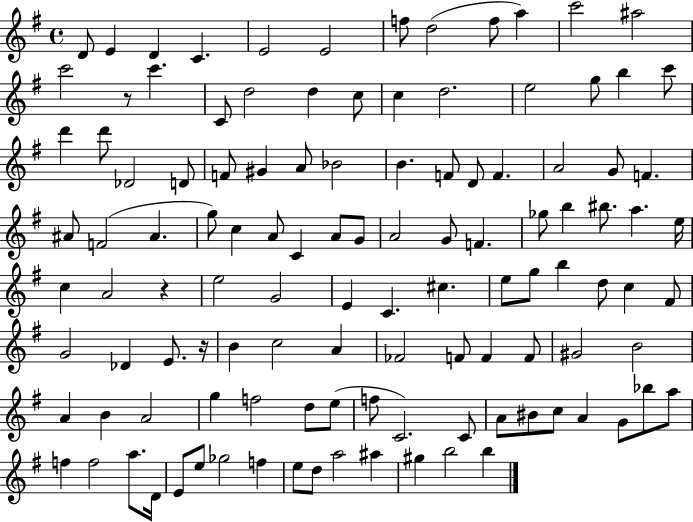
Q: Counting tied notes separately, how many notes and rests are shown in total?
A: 116